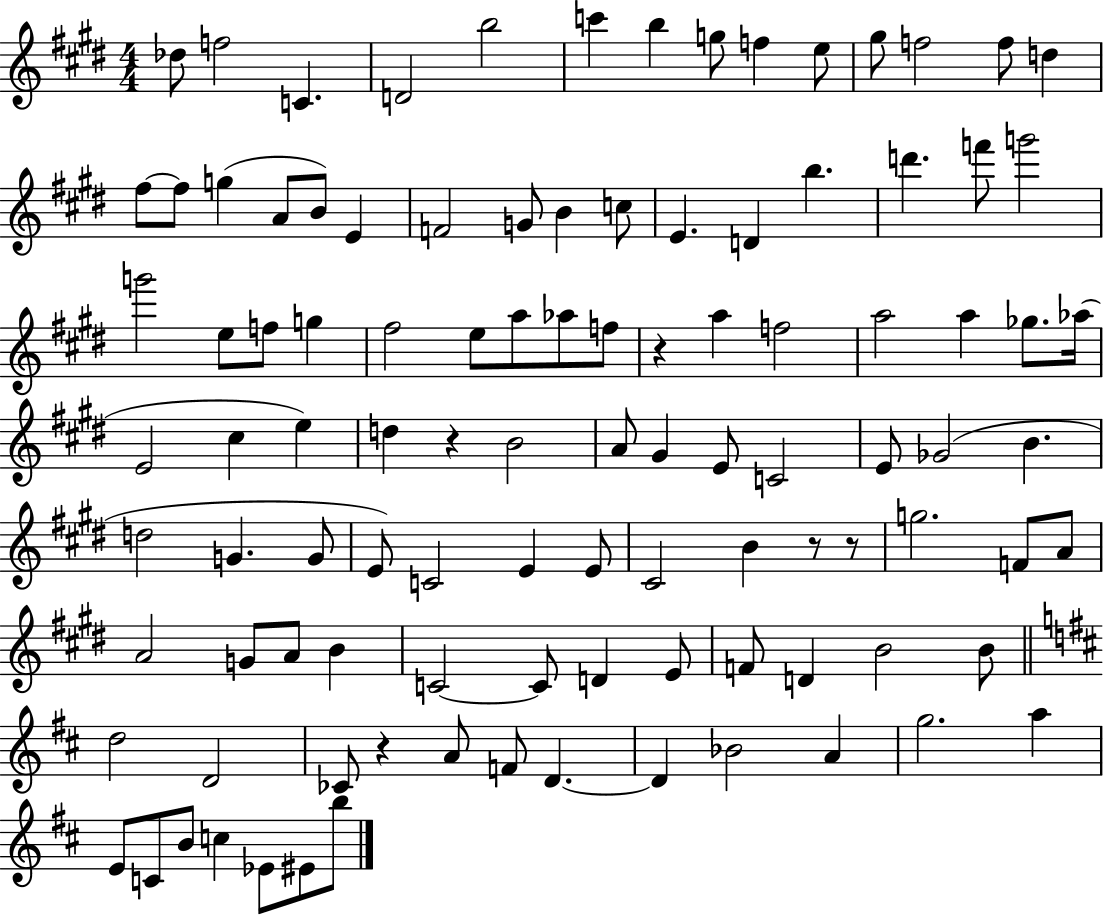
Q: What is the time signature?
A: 4/4